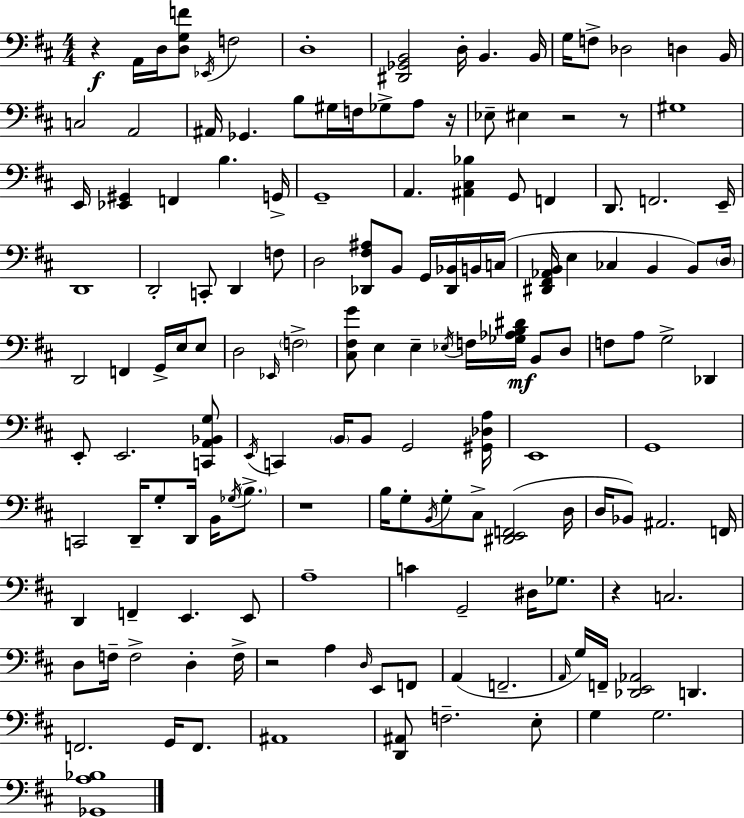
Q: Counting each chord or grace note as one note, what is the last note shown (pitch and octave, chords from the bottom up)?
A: [Gb2,A3,Bb3]